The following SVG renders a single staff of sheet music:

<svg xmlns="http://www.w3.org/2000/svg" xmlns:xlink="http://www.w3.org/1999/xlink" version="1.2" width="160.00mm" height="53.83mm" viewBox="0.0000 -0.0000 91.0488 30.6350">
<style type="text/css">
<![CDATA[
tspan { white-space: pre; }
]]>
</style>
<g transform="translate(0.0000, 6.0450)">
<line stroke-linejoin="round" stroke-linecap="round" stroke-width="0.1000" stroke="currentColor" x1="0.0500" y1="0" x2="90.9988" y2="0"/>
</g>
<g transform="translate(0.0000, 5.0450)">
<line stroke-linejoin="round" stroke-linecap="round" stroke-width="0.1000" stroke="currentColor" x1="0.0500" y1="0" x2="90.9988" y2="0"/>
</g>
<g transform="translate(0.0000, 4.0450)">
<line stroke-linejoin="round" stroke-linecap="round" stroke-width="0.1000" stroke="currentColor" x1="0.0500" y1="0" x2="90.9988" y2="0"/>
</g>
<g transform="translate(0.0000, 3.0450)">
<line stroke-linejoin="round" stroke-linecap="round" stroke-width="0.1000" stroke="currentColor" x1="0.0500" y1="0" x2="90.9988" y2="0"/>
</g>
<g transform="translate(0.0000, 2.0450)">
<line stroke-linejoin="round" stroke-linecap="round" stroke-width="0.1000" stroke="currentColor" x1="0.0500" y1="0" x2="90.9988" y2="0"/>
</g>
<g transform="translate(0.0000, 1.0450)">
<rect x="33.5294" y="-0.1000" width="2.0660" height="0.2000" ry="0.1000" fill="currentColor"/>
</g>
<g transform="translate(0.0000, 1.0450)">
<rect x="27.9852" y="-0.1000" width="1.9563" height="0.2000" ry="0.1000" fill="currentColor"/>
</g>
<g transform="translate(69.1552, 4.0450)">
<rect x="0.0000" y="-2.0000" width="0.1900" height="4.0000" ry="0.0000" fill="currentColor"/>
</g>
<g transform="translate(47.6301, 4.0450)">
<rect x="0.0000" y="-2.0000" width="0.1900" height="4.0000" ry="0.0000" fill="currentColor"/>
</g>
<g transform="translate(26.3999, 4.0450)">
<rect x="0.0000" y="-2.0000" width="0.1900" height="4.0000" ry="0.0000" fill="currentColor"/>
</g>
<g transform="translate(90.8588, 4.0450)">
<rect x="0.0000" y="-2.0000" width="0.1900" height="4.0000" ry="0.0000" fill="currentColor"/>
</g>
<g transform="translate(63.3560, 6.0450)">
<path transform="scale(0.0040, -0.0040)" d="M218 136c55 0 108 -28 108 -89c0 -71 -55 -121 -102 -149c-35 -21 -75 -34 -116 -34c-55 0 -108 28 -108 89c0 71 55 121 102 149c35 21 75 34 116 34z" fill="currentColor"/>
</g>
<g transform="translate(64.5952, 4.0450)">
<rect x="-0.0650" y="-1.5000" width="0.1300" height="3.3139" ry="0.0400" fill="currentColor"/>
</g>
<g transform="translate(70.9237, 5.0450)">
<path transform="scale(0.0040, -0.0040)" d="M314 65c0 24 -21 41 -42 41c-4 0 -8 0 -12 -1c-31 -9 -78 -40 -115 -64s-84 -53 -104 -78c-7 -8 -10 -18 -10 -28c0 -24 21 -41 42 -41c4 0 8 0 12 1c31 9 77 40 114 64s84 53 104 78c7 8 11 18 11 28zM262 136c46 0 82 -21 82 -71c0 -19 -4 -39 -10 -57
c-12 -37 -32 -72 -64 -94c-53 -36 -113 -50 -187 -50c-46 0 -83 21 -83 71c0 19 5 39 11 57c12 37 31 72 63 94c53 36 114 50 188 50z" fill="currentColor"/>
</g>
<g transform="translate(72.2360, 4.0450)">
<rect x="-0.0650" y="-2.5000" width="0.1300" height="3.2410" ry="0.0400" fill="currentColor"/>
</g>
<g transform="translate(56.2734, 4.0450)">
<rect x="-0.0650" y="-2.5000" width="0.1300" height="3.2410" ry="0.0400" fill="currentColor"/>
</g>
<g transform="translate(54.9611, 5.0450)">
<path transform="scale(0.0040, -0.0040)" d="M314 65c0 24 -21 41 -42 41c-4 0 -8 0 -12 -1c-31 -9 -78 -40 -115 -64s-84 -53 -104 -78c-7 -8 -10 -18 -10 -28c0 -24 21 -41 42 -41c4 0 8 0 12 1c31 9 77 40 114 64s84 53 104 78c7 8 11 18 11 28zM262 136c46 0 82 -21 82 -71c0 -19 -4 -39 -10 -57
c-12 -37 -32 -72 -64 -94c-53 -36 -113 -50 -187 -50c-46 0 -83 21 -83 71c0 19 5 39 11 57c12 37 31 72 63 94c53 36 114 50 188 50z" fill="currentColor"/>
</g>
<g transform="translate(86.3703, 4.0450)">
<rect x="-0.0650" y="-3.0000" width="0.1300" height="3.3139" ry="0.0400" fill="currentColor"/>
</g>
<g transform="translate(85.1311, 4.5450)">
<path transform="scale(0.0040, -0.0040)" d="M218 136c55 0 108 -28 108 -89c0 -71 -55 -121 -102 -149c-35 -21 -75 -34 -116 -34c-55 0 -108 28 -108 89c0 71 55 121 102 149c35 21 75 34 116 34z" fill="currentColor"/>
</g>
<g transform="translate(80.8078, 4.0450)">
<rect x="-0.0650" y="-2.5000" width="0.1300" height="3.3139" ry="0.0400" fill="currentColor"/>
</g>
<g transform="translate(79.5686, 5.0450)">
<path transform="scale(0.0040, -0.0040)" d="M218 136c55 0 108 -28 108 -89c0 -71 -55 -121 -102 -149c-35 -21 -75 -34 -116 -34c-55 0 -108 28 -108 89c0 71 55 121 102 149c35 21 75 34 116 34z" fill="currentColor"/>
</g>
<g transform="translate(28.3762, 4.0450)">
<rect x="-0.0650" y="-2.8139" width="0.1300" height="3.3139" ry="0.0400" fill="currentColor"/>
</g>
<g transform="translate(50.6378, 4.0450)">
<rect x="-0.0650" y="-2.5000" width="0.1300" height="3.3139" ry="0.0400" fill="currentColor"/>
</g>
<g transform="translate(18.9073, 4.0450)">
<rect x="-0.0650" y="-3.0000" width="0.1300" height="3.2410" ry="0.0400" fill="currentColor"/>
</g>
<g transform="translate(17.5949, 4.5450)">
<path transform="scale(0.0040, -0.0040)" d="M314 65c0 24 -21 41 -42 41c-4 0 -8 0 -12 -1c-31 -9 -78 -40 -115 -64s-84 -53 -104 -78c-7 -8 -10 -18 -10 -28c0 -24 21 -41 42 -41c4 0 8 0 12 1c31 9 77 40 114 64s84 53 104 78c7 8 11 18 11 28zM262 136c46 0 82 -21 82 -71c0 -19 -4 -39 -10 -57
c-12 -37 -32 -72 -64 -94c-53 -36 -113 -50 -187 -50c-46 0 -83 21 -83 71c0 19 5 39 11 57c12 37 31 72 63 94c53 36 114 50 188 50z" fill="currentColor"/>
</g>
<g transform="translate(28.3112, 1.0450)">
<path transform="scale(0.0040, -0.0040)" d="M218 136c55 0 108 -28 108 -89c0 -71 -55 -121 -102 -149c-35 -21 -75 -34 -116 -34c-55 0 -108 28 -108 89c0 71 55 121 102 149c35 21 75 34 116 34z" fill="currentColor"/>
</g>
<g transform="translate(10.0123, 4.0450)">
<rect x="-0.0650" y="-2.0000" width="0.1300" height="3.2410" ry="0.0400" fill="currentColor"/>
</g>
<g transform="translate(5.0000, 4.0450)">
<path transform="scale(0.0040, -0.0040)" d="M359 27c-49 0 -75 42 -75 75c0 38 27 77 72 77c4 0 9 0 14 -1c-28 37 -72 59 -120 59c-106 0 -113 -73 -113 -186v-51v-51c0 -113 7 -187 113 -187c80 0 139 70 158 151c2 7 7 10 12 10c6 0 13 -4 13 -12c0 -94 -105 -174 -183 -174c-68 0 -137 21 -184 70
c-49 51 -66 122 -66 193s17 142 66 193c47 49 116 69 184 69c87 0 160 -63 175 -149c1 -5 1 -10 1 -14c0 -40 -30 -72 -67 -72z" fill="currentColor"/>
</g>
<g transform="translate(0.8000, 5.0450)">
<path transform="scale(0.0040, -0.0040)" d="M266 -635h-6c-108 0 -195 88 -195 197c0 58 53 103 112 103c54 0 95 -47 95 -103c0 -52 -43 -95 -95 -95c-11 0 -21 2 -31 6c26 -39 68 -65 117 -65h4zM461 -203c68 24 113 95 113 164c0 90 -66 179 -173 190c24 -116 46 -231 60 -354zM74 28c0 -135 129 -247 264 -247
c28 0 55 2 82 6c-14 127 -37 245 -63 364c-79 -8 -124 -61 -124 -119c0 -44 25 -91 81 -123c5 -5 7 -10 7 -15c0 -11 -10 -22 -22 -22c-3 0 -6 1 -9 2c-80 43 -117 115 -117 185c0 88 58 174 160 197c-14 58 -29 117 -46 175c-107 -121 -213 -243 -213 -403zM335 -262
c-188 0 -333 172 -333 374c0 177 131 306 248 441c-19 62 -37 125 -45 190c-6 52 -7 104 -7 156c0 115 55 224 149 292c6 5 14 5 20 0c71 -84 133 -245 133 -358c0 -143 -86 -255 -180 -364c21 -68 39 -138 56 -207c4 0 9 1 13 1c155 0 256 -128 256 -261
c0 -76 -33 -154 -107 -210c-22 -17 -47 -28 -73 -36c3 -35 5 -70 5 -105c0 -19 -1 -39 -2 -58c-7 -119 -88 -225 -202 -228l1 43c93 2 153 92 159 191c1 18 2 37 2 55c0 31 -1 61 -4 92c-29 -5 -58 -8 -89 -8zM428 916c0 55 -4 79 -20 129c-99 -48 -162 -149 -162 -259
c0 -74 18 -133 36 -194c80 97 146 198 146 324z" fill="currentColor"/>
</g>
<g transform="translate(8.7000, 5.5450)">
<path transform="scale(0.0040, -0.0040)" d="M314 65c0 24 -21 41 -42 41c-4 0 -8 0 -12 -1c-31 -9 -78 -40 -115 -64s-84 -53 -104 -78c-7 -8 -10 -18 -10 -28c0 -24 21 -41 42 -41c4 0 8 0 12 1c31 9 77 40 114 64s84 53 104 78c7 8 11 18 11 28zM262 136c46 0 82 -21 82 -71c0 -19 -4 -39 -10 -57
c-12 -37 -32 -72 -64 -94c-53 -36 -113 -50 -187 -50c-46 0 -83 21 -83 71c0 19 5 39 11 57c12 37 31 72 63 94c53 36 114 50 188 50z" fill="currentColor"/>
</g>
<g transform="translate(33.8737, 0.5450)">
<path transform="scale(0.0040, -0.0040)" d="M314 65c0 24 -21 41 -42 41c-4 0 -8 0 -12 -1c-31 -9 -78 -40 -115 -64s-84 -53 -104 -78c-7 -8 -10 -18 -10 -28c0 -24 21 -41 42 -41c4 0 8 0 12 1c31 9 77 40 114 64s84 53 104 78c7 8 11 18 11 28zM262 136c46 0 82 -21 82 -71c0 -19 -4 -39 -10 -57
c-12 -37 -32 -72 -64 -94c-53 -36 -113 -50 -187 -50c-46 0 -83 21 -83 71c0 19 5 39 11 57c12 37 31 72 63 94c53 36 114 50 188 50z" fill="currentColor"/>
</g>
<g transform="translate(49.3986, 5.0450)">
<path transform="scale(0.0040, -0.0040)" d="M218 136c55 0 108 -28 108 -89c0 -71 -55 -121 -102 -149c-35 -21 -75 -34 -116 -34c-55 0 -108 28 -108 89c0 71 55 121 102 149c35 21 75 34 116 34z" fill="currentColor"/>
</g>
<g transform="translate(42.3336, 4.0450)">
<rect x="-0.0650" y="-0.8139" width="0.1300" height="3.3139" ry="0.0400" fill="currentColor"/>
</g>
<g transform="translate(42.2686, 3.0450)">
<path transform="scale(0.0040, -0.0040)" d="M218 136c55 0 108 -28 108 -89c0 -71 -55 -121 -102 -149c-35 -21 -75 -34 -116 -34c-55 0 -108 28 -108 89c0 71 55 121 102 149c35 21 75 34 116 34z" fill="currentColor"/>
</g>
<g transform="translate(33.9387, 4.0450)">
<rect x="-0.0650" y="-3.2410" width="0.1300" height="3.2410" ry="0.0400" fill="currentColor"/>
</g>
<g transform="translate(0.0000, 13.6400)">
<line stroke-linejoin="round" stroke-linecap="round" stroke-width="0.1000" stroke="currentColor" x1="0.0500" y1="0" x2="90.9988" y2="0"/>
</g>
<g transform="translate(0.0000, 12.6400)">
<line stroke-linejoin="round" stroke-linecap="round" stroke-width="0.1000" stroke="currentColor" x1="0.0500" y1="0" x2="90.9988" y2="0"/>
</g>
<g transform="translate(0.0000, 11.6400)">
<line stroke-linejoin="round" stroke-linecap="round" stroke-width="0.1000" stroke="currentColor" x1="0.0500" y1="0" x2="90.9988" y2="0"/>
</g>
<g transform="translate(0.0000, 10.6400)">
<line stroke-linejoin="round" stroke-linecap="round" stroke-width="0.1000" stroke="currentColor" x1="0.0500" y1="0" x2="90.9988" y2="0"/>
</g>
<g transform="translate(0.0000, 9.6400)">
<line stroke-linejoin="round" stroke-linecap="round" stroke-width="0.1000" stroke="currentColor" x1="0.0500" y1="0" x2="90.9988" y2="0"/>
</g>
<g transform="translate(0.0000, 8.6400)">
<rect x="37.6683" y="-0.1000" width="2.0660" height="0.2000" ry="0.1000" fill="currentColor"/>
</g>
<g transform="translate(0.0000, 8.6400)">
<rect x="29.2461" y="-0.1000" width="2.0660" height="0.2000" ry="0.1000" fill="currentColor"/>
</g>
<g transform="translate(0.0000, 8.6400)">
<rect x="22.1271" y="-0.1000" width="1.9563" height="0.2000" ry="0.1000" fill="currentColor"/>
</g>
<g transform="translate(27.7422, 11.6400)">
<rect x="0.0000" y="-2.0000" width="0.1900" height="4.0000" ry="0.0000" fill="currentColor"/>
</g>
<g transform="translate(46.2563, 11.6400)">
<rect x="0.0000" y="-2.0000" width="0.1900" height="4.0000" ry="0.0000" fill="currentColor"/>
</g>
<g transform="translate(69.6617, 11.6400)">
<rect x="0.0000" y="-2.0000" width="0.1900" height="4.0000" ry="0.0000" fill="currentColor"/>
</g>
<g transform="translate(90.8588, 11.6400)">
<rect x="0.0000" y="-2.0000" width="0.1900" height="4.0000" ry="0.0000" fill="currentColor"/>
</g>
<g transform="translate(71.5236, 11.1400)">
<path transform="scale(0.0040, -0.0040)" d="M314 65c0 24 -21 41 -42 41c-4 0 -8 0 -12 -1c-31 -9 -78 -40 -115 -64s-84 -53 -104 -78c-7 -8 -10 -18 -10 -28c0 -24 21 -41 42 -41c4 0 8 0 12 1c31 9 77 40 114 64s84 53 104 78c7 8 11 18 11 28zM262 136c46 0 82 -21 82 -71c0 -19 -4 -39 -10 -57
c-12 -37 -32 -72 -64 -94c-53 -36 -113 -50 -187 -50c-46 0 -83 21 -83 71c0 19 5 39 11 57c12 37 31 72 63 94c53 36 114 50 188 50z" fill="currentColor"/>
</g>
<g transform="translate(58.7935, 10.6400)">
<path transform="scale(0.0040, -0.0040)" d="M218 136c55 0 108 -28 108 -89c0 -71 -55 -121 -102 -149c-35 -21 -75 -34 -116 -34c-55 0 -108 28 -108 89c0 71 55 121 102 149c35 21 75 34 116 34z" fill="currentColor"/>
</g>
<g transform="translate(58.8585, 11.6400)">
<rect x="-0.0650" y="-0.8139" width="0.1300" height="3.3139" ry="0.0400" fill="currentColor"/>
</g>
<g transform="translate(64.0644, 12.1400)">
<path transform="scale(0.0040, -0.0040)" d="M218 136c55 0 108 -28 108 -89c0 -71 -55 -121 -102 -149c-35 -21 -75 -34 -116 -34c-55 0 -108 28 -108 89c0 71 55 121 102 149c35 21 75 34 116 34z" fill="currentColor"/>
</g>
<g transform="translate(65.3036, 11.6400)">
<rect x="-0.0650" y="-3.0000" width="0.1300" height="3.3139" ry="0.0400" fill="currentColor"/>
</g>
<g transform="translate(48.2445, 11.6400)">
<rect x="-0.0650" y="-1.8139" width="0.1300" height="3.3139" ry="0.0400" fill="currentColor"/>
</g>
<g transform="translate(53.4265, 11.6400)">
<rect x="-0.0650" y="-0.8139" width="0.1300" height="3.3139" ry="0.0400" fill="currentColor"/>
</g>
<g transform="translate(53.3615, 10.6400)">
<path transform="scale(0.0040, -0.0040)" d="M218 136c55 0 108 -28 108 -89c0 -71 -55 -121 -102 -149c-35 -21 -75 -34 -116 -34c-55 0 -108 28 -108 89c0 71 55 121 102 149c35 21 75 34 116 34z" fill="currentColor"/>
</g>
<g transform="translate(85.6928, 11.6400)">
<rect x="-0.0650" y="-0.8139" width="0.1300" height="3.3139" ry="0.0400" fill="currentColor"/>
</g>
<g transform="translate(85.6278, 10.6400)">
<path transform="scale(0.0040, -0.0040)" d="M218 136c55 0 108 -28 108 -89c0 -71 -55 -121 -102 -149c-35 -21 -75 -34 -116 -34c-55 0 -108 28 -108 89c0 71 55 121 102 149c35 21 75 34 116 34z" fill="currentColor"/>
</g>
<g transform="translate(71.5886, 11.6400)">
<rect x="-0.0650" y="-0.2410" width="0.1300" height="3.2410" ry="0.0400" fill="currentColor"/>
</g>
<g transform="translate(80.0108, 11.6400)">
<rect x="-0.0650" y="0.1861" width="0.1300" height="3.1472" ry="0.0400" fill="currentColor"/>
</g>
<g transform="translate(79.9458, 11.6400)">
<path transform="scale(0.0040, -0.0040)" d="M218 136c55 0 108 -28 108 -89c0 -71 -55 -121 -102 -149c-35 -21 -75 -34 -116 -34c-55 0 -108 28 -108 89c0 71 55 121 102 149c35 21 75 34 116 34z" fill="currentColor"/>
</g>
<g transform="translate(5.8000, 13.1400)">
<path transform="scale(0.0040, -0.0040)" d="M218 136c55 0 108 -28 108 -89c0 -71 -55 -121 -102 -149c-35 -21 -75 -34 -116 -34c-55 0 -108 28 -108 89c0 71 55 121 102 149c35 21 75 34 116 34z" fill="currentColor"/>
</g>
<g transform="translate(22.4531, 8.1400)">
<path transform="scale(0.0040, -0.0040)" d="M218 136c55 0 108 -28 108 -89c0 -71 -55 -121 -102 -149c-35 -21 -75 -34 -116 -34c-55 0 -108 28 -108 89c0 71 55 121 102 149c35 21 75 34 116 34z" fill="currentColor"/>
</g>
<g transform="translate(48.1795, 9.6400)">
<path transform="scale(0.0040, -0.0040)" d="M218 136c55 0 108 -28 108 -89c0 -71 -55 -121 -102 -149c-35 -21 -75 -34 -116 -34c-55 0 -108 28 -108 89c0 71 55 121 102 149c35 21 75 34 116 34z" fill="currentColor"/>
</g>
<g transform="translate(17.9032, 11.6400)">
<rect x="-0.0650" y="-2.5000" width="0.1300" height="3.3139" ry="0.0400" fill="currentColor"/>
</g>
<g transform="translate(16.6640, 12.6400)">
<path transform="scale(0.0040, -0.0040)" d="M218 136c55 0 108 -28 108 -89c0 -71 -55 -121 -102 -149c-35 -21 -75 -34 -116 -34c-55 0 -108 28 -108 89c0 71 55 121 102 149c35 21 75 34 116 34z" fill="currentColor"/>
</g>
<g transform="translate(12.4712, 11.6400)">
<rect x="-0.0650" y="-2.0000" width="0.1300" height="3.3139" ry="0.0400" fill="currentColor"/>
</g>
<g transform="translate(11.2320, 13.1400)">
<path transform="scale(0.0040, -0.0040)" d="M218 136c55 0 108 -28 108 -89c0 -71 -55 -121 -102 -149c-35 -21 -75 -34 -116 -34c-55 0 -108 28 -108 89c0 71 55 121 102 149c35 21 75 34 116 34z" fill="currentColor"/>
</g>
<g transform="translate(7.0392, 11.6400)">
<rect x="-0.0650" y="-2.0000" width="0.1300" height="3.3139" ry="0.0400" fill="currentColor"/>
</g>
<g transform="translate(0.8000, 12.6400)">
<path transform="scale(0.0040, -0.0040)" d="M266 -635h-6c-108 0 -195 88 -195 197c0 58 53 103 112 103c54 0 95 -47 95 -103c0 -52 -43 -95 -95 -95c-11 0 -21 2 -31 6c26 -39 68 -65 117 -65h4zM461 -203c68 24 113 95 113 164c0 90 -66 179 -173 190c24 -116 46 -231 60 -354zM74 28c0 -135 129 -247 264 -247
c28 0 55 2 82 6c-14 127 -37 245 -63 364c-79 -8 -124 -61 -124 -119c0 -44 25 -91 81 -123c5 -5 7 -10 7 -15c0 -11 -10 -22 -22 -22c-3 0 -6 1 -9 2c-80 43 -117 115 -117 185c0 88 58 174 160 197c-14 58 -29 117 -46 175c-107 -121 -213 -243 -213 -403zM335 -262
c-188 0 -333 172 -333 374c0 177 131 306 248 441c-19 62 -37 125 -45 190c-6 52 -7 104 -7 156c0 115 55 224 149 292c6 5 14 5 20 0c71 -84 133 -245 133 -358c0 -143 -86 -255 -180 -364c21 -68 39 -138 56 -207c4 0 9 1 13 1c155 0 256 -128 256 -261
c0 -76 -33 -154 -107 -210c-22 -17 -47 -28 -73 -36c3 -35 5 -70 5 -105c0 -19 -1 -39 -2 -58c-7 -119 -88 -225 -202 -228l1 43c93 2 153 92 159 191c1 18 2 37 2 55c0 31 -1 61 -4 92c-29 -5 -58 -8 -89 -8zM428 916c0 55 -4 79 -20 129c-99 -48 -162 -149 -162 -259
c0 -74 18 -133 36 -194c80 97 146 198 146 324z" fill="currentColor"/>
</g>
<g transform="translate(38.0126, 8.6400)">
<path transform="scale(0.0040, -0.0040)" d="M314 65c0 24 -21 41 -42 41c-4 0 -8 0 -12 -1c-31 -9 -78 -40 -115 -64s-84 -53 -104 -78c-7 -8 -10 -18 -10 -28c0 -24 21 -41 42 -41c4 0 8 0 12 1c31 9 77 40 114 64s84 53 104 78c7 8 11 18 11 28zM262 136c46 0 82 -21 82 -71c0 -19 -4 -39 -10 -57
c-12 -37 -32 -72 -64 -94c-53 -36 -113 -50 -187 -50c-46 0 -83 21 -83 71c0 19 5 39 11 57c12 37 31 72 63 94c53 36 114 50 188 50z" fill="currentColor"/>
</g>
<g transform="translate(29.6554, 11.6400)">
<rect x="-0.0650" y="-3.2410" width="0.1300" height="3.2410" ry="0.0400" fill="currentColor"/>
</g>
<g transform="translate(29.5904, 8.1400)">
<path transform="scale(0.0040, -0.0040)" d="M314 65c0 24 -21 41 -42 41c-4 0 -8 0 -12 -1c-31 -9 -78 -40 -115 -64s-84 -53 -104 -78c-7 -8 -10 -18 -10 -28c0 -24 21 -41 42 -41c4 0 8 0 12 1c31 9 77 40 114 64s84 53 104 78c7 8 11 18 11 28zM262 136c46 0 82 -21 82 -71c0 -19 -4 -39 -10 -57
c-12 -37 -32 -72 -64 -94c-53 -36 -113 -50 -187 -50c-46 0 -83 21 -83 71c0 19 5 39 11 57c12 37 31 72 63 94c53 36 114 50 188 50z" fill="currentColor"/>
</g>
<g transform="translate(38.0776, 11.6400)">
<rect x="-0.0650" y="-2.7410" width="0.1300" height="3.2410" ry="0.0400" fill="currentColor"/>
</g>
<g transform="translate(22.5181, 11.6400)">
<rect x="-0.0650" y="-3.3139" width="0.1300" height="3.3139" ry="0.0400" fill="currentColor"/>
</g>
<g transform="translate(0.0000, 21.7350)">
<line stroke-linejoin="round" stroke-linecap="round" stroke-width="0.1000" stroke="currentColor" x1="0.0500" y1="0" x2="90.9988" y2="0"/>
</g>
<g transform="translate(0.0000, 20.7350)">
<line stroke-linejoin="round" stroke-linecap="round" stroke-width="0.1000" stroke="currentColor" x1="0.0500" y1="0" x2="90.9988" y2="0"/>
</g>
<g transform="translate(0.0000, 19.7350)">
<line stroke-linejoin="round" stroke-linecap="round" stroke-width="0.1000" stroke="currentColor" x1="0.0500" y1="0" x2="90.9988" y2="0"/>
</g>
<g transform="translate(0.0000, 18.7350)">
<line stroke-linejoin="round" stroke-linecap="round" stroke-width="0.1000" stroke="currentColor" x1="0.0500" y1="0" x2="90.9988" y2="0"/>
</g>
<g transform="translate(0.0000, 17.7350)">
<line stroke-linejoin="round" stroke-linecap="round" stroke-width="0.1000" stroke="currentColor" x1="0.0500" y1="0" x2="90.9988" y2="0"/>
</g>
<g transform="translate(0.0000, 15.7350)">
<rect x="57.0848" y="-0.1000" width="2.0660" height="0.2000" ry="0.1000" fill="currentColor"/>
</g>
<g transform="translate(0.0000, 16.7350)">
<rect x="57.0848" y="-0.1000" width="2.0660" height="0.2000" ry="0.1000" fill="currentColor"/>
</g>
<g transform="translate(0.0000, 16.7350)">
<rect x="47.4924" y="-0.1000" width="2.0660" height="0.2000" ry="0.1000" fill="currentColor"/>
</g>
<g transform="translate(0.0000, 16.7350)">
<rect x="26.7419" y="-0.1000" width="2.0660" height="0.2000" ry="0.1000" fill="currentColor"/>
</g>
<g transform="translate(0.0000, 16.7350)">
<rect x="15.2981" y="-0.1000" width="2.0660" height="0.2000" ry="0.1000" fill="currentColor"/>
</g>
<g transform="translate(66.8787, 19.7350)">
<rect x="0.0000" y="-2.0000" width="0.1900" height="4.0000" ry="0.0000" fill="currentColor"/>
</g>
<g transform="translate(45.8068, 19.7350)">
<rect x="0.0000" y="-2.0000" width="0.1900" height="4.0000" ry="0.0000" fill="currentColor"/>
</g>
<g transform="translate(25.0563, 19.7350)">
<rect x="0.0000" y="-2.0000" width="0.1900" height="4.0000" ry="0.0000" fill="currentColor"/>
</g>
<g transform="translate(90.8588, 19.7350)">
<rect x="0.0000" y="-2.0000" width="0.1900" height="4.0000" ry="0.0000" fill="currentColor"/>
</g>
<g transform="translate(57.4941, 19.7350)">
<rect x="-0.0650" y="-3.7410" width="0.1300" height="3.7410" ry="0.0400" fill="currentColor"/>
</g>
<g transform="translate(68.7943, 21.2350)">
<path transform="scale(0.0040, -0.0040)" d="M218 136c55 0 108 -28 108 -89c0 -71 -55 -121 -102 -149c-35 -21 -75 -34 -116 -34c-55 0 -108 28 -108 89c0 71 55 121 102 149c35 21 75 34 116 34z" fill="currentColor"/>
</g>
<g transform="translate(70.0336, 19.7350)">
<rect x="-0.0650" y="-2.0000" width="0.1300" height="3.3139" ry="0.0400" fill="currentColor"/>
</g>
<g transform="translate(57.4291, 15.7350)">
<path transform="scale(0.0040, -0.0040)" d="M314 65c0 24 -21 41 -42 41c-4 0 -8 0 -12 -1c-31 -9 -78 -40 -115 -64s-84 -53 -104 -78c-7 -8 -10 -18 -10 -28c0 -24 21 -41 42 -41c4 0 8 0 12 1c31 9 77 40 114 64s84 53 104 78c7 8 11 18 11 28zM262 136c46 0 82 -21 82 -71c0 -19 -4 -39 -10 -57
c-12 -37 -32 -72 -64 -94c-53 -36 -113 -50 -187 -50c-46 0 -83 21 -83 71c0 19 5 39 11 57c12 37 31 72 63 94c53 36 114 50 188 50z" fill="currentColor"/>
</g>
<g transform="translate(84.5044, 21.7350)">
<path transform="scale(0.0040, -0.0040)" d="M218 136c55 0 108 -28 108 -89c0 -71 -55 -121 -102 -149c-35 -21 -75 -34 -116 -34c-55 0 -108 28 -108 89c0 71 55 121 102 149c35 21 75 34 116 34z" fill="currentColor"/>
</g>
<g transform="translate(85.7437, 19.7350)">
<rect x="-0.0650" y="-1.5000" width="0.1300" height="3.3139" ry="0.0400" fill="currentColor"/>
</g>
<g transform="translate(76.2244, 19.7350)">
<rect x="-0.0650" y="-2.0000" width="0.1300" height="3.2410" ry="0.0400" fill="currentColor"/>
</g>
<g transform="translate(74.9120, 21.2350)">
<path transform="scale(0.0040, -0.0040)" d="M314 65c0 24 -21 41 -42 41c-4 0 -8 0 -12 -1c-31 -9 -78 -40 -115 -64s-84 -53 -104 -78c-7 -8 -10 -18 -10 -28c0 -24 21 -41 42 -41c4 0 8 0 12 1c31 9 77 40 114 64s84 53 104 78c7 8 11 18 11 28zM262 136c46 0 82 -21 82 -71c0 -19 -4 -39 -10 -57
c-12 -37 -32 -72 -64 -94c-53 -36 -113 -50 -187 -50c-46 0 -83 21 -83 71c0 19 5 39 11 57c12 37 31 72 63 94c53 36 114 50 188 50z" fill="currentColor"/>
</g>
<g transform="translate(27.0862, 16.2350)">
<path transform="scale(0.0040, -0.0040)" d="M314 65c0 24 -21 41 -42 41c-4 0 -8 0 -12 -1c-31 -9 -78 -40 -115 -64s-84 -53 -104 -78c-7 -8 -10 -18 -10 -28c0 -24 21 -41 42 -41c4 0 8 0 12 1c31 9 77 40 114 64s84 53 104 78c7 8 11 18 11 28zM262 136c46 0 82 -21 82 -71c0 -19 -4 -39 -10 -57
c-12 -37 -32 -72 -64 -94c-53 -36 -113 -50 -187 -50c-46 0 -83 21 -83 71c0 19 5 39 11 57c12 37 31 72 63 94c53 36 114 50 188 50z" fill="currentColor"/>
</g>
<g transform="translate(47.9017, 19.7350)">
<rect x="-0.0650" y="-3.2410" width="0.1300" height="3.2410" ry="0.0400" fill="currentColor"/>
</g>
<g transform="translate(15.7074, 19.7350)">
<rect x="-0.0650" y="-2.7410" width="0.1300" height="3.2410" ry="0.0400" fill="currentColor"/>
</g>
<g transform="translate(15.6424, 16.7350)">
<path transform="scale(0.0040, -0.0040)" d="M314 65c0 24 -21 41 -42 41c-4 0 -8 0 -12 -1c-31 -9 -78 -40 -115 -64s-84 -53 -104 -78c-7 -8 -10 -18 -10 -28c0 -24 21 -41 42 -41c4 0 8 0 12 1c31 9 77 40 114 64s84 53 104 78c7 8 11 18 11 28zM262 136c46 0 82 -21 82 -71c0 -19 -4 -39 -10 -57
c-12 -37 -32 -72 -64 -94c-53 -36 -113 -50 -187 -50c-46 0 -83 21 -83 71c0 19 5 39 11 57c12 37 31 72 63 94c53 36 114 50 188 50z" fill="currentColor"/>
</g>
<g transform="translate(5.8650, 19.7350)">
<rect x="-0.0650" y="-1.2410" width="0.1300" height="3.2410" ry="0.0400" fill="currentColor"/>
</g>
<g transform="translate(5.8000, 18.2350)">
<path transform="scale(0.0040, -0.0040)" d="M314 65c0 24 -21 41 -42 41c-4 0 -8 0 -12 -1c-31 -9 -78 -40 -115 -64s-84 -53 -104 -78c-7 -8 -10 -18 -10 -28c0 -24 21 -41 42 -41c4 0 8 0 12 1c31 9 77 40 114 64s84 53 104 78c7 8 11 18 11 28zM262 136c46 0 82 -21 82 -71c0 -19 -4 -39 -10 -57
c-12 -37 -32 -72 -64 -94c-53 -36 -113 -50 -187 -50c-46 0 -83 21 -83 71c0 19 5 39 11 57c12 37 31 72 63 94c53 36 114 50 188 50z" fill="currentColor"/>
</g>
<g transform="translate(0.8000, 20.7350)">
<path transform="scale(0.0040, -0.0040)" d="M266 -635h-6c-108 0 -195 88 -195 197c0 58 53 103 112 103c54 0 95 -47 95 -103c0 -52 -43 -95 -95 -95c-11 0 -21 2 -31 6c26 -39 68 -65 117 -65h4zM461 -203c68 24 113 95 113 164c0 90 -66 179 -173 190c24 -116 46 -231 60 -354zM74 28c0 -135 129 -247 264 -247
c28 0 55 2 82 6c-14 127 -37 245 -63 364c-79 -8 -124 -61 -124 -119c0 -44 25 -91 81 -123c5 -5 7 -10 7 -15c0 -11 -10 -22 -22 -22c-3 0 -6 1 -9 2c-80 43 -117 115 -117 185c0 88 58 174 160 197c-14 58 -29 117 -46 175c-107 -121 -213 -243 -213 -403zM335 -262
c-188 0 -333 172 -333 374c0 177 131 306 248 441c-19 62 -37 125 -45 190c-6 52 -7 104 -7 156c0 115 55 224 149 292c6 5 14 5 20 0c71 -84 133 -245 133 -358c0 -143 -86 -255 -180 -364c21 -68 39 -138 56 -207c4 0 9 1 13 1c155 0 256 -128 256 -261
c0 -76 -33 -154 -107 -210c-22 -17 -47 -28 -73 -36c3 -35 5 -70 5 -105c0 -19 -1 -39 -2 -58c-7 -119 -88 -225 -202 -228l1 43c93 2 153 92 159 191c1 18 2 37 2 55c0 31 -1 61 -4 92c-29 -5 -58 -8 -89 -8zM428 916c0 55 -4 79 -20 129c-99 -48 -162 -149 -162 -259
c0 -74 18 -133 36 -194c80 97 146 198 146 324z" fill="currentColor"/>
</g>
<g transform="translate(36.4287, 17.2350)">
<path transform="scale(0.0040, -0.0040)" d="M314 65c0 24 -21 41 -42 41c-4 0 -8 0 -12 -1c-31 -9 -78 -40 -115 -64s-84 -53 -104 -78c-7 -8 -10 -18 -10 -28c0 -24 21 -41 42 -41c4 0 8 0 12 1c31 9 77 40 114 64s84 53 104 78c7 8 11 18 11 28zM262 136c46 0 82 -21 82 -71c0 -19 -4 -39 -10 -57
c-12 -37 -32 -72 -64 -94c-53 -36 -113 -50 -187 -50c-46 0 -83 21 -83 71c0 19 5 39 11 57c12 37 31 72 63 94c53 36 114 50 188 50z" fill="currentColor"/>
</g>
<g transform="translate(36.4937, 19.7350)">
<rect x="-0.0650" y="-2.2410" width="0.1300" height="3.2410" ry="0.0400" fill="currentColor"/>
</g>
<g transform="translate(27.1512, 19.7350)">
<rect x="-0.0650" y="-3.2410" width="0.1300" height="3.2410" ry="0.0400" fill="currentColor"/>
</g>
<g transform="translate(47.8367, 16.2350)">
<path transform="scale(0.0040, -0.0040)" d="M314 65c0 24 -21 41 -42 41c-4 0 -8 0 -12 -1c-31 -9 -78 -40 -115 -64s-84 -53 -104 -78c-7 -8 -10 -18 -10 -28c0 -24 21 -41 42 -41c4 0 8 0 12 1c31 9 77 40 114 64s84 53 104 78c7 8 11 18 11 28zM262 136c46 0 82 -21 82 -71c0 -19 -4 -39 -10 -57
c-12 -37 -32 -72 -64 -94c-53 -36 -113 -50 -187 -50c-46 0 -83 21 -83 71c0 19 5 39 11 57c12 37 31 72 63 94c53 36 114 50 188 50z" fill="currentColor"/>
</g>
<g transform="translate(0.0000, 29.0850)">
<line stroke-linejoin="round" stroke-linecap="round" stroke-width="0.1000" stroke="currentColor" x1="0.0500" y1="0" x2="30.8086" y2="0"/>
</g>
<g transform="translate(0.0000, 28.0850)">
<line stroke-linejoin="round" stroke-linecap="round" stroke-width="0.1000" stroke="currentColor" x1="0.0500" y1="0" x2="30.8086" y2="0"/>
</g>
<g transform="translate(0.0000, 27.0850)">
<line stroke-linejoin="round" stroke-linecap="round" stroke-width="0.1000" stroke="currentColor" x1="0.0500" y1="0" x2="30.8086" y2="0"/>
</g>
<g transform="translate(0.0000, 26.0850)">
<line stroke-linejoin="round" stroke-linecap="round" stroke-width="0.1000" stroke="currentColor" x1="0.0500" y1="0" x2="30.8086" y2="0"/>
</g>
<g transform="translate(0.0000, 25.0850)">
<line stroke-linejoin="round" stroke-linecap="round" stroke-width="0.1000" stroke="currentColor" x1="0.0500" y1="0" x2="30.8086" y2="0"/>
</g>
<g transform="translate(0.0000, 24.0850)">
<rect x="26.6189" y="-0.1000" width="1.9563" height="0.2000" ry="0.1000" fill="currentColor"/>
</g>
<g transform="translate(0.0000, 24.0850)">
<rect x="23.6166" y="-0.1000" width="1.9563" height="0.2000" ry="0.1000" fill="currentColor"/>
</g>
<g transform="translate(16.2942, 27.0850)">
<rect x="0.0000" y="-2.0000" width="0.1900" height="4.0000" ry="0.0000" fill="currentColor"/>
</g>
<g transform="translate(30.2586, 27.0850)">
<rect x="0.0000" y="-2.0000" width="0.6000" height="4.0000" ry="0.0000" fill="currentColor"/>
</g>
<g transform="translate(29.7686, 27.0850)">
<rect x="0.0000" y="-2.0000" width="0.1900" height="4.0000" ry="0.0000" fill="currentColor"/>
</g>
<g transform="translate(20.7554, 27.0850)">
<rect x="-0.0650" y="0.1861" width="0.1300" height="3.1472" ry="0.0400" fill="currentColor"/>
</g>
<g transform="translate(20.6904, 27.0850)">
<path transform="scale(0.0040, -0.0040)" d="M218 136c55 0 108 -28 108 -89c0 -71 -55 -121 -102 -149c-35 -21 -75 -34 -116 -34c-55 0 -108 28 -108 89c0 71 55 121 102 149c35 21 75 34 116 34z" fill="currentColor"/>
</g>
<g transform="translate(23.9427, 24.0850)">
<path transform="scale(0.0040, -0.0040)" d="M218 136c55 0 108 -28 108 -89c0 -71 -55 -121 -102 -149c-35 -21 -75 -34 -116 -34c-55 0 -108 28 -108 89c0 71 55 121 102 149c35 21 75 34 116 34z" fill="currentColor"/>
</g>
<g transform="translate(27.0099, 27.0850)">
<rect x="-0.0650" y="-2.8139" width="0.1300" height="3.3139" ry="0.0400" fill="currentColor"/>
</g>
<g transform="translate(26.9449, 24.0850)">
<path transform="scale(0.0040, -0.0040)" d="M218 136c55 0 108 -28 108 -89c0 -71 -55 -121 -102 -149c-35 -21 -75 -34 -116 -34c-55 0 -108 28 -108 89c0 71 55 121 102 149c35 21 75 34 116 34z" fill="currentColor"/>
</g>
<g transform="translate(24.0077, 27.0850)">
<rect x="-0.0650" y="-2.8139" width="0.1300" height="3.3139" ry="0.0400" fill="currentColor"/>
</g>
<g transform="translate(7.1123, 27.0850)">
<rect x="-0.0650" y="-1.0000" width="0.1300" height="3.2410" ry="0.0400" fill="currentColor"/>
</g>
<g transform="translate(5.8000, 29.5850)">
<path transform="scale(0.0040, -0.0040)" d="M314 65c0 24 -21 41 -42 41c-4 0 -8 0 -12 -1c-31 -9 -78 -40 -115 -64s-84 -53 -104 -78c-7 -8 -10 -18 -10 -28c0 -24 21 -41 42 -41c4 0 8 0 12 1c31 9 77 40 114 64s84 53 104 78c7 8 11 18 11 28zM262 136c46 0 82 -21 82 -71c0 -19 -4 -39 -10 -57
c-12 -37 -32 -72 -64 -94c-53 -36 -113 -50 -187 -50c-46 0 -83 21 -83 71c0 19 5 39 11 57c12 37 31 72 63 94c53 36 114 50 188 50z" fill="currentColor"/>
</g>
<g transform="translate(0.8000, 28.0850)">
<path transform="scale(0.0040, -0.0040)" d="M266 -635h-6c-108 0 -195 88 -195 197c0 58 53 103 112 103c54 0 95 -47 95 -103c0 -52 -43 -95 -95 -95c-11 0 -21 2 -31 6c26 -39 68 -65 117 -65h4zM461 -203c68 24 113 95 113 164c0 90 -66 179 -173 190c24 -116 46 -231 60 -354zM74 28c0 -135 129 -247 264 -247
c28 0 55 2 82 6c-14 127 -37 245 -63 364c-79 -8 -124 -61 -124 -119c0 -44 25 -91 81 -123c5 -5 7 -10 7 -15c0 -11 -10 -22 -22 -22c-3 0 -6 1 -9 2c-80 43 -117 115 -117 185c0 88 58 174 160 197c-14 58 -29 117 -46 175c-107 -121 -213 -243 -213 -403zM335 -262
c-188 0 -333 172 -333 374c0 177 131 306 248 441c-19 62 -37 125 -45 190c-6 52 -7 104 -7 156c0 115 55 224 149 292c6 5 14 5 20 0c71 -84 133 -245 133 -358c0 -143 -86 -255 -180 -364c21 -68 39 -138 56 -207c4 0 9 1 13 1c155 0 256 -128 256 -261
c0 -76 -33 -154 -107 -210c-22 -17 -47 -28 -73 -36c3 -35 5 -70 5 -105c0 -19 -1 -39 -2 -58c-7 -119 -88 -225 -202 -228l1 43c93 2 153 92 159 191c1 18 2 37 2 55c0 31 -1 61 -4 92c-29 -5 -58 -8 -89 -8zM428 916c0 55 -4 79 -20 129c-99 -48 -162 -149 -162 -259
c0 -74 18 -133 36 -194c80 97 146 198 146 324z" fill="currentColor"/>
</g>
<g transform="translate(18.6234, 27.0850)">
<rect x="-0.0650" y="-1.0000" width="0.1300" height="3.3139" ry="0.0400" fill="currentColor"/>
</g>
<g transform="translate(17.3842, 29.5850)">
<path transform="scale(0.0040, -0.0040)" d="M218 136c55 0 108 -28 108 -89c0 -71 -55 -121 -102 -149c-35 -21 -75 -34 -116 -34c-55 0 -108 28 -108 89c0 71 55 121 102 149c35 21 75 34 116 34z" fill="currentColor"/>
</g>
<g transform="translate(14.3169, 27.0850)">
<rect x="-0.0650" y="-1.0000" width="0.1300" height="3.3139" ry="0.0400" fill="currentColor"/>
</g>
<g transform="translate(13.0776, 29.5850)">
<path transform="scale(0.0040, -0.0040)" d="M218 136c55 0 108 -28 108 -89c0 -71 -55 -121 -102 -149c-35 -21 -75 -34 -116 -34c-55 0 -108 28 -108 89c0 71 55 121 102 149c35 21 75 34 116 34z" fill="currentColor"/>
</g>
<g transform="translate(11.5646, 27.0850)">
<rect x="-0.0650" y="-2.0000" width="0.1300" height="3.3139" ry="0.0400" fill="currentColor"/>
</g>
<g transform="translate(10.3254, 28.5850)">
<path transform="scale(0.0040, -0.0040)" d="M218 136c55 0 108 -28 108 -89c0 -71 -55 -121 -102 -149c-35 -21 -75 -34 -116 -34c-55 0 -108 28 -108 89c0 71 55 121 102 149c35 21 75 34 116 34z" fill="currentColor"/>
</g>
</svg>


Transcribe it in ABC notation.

X:1
T:
M:C
L:1/8
K:C
F4 A4 | a2 b4 d2 | G2 G4 E2 | G4 G2 A2 |
F2 F2 G2 b2 | b4 a4 | f2 d2 d2 A2 | c4 B2 d2 |
e4 a4 | b4 g4 | b4 c'4 | F2 F4 E2 |
D4 F2 D2 | D2 B2 a2 a2 |]